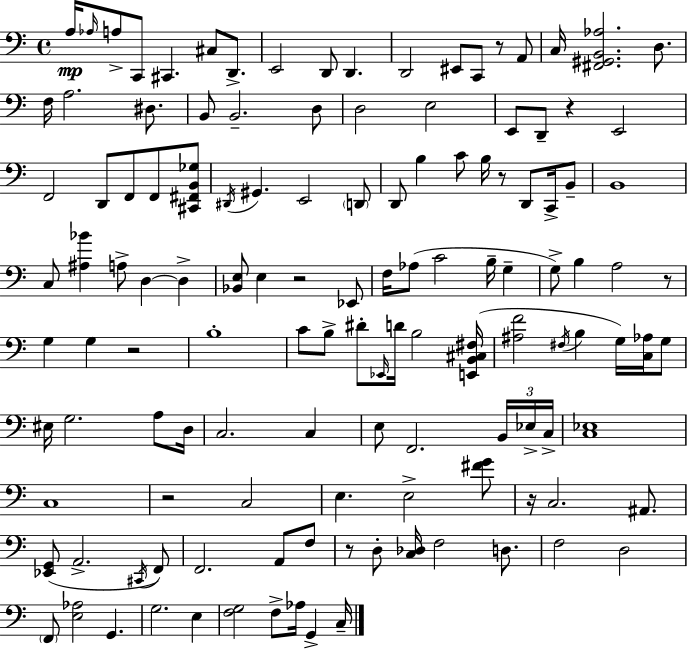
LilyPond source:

{
  \clef bass
  \time 4/4
  \defaultTimeSignature
  \key c \major
  a16\mp \grace { aes16 } a8-> c,8 cis,4. cis8 d,8.-> | e,2 d,8 d,4. | d,2 eis,8 c,8 r8 a,8 | c16 <fis, gis, b, aes>2. d8. | \break f16 a2. dis8. | b,8 b,2.-- d8 | d2 e2 | e,8 d,8-- r4 e,2 | \break f,2 d,8 f,8 f,8 <cis, fis, b, ges>8 | \acciaccatura { dis,16 } gis,4. e,2 \parenthesize d,8 | d,8 b4 c'8 b16 r8 d,8 c,16-> b,8-- | b,1 | \break c8 <ais bes'>4 a8-> d4~ d4-> | <bes, e>8 e4 r2 ees,8 | f16 aes8( c'2 b16-- g4-- | g8->) b4 a2 r8 | \break g4 g4 r2 | b1-. | c'8 b8-> dis'8-. \grace { ees,16 } d'16 b2 <e, b, cis fis>16( | <ais f'>2 \acciaccatura { fis16 } b4 g16) <c aes>16 g8 | \break eis16 g2. a8 d16 | c2. c4 | e8 f,2. \tuplet 3/2 { b,16 ees16-> c16-> } | <c ees>1 | \break c1 | r2 c2 | e4. e2-> <fis' g'>8 | r16 c2. ais,8. | \break <ees, g,>8( a,2.-> \acciaccatura { cis,16 }) f,8 | f,2. a,8 f8 | r8 d8-. <c des>16 f2 d8. | f2 d2 | \break \parenthesize f,8 <e aes>2 g,4. | g2. e4 | <f g>2 f8-> aes16 g,4-> c16-- | \bar "|."
}